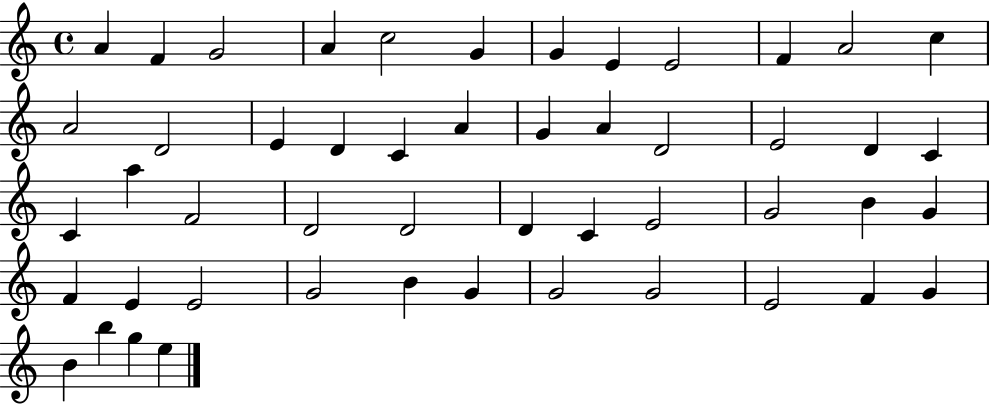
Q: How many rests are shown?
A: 0